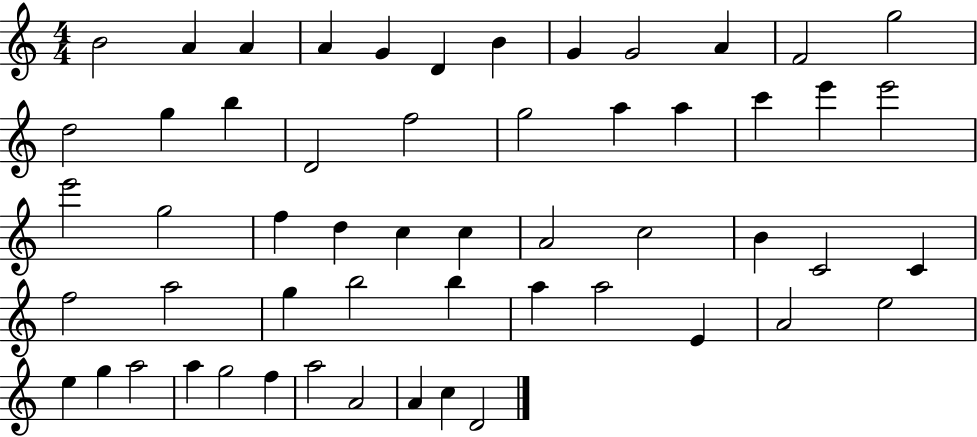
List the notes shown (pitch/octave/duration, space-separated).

B4/h A4/q A4/q A4/q G4/q D4/q B4/q G4/q G4/h A4/q F4/h G5/h D5/h G5/q B5/q D4/h F5/h G5/h A5/q A5/q C6/q E6/q E6/h E6/h G5/h F5/q D5/q C5/q C5/q A4/h C5/h B4/q C4/h C4/q F5/h A5/h G5/q B5/h B5/q A5/q A5/h E4/q A4/h E5/h E5/q G5/q A5/h A5/q G5/h F5/q A5/h A4/h A4/q C5/q D4/h